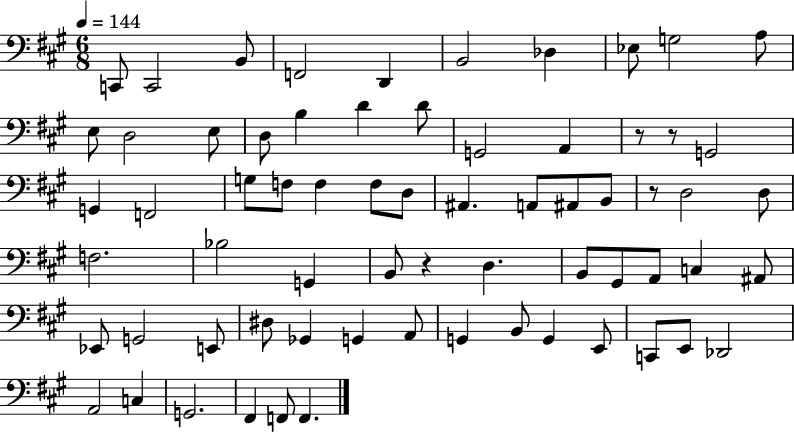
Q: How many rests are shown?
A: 4